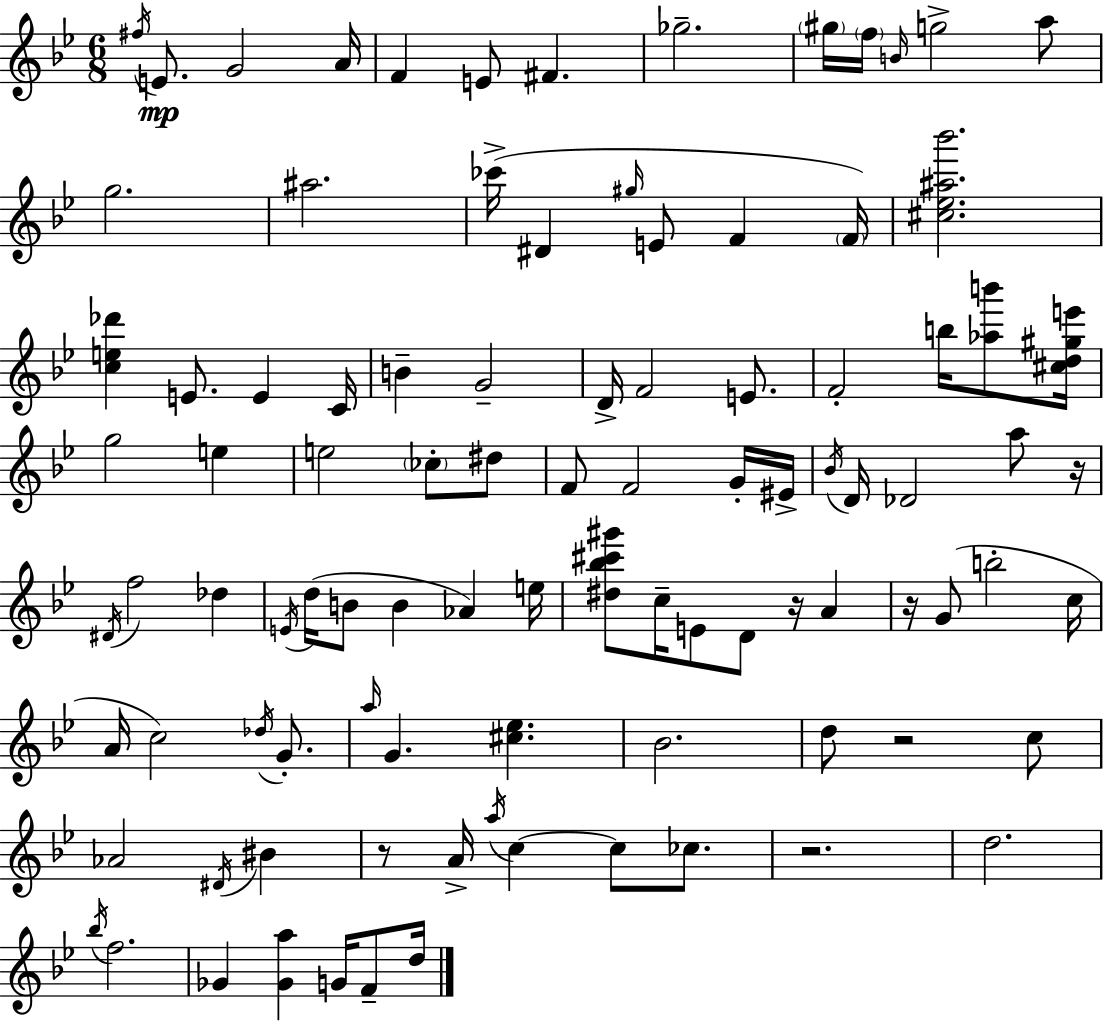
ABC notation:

X:1
T:
M:6/8
L:1/8
K:Bb
{/^f/2} !mp!=E3/2 G4 A/2 | F2 =E ^F3 | !tenuto!_g6 | ^g/2 f/2 {=B/2} !accent!=g4 a |
g6 | ^a6 | (!accent!_c'/2 ^D2 {^g/2} =E F2 F/2) | [^ce^ab']6 |
[c=e_d']2 =E3/2 =E2 C/2 | !tenuto!=B2 !tenuto!G4 | !accent!D/2 F4 =E3/2 | .F4 =b/2 [_a=b'] [^cd^g=e']/2 |
g4 =e2 | =e4 ._c ^d | F F4 .G/2 !accent!^E/2 | {/B/2} D/2 _D4 a z/2 |
{/^D/2} f4 _d2 | {/=E/2} (d/2 =B =B2 _A2) =e/2 | [^db^c'^g'] !tenuto!=c/2 =E =D z/2 A2 | z/2 (G .=b4 c/2 |
A/2 c4) {/_d/2} .G3/2 | {a/2} G3 [^ce]3 | B6 | d z4 c |
_A4 {/^D/2} ^B2 | z !accent!A/2 {/a/2} c2- c _c3/2 | z6 | d6 |
{/b/2} f6 | _G2 [_Ga]2 =G/2 !tenuto!F d/2 |]